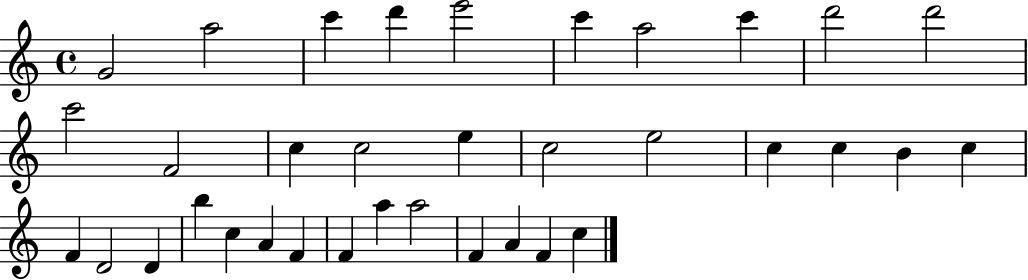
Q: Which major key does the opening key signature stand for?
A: C major